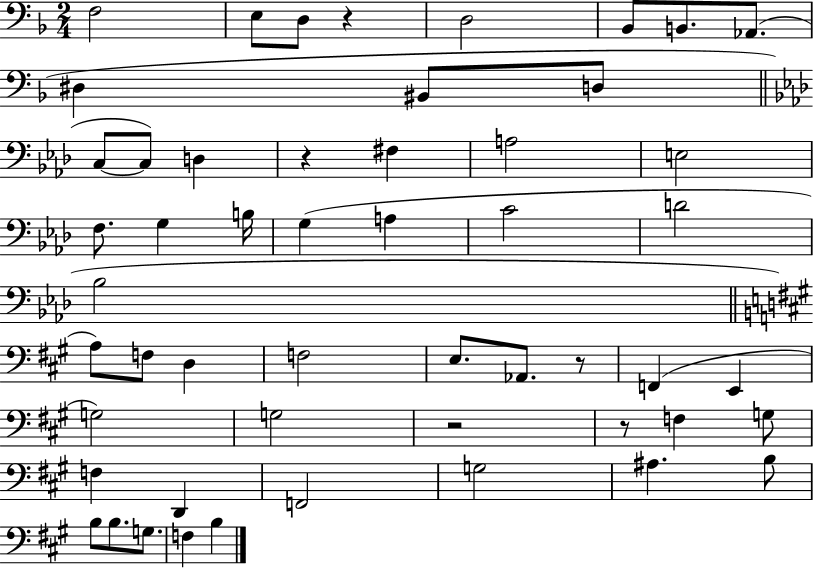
X:1
T:
M:2/4
L:1/8
K:F clef=bass
F,4 | E, D, z2 | D,4 | B,, =B,,3/2 (_A,,3/2 |
^D,2 ^B,, =D, ||
K:Fm clef=bass
C,- C,) =D,2 | z2 ^F,2 | =A,4 | =E,4 |
F,3/2 G,2 =B,/2 | (G,2 =A,2 | C4 | =D4 |
B,4 ||
K:A clef=bass
A,) =F, D,2 | =F,4 | E,3/2 _A,,3/2 z | (=F,,2 E,,2 |
=G,4) | =G,4 | z4 | z =F,2 =G, |
=F,2 D,,2 | =F,,4 | =G,4 | ^A,3 B, |
B, B,3/2 =G,3/2 | =F,2 B,2 |]